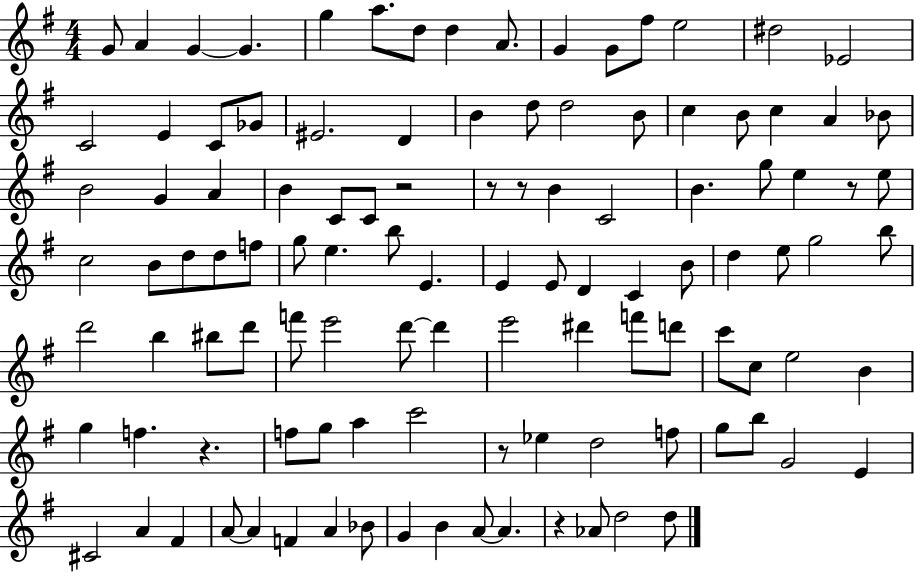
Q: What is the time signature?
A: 4/4